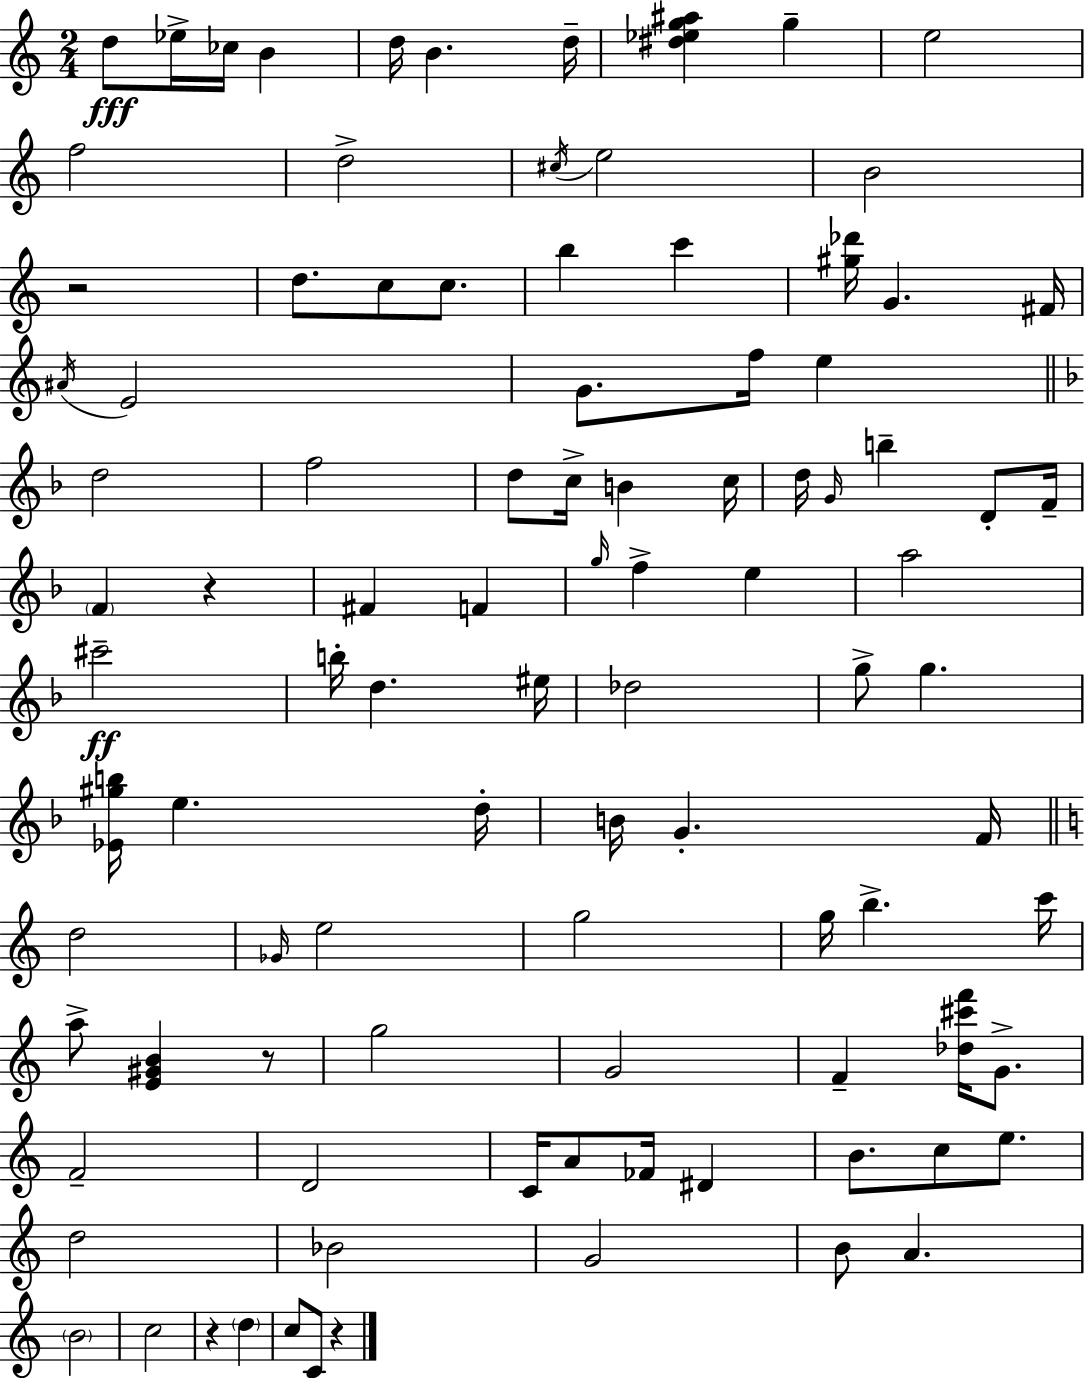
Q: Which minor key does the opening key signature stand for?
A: A minor